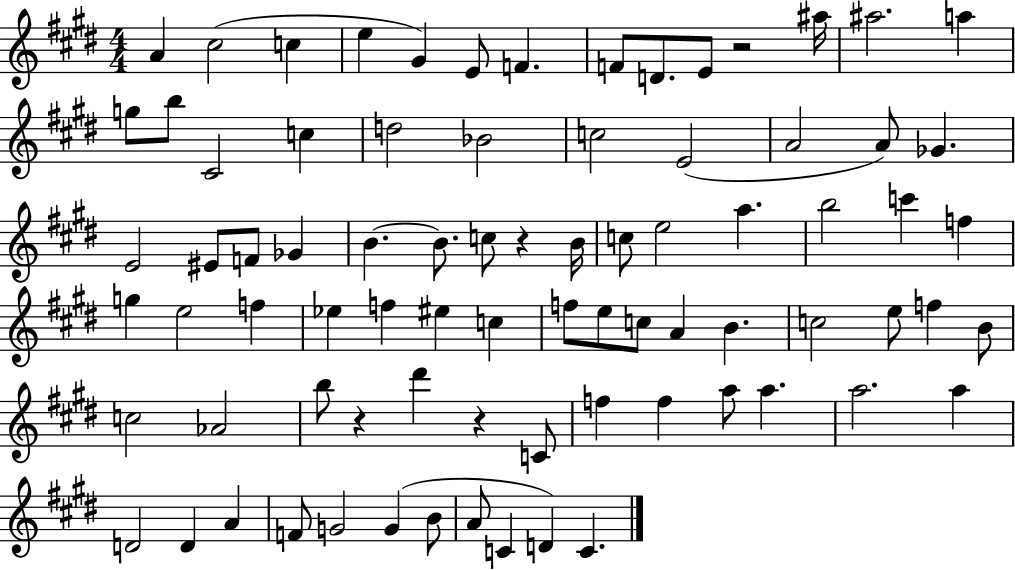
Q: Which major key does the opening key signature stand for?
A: E major